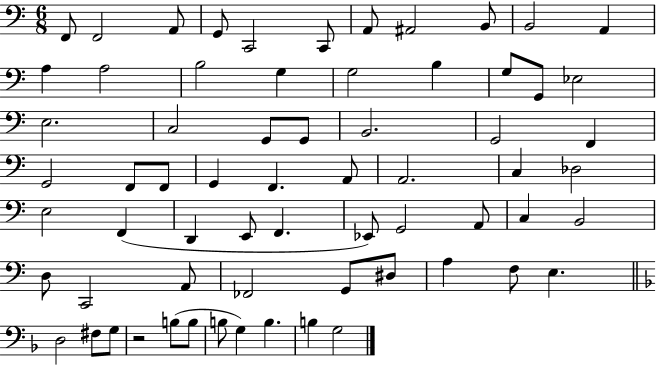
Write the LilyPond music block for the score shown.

{
  \clef bass
  \numericTimeSignature
  \time 6/8
  \key c \major
  f,8 f,2 a,8 | g,8 c,2 c,8 | a,8 ais,2 b,8 | b,2 a,4 | \break a4 a2 | b2 g4 | g2 b4 | g8 g,8 ees2 | \break e2. | c2 g,8 g,8 | b,2. | g,2 f,4 | \break g,2 f,8 f,8 | g,4 f,4. a,8 | a,2. | c4 des2 | \break e2 f,4( | d,4 e,8 f,4. | ees,8) g,2 a,8 | c4 b,2 | \break d8 c,2 a,8 | fes,2 g,8 dis8 | a4 f8 e4. | \bar "||" \break \key f \major d2 fis8 g8 | r2 b8( b8 | b8 g4) b4. | b4 g2 | \break \bar "|."
}